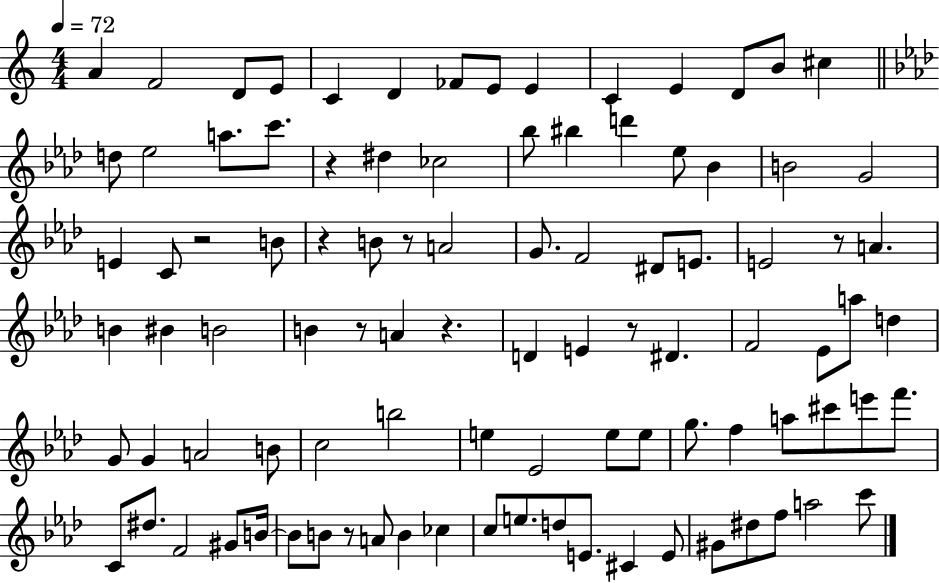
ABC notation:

X:1
T:
M:4/4
L:1/8
Q:1/4=72
K:C
A2 F4 D E | C2 D2 _F E E2 | C2 E2 D B ^c2 ||
K:Fm
=d e4 =a3/2 c'3/2 | z2 ^d2 _c4 | b ^b2 =d'2 e _B2 | =B4 G4 |
=E2 C z4 =B | z2 =B z =A4 | G3/2 F4 ^D =E3/2 | =E4 z =A3 |
=B2 ^B2 =B4 | =B2 z =A2 z3 | =D2 =E2 z ^D3 | F4 E =a =d2 |
G G2 =A4 =B | c4 =b4 | =e2 _E4 =e =e | g3/2 f2 =a ^c' =e' f'3/2 |
C ^d3/2 F4 ^G =B/2- | =B =B z =A =B2 _c2 | c =e3/2 =d =E3/2 ^C2 =E | ^G ^d f =a4 c' |]